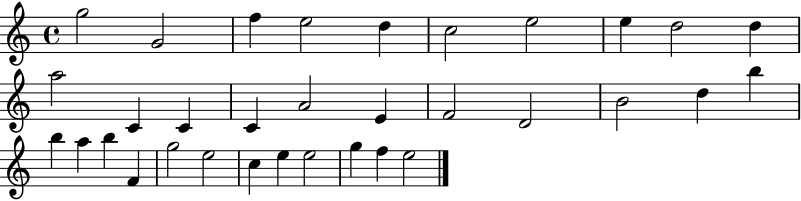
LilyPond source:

{
  \clef treble
  \time 4/4
  \defaultTimeSignature
  \key c \major
  g''2 g'2 | f''4 e''2 d''4 | c''2 e''2 | e''4 d''2 d''4 | \break a''2 c'4 c'4 | c'4 a'2 e'4 | f'2 d'2 | b'2 d''4 b''4 | \break b''4 a''4 b''4 f'4 | g''2 e''2 | c''4 e''4 e''2 | g''4 f''4 e''2 | \break \bar "|."
}